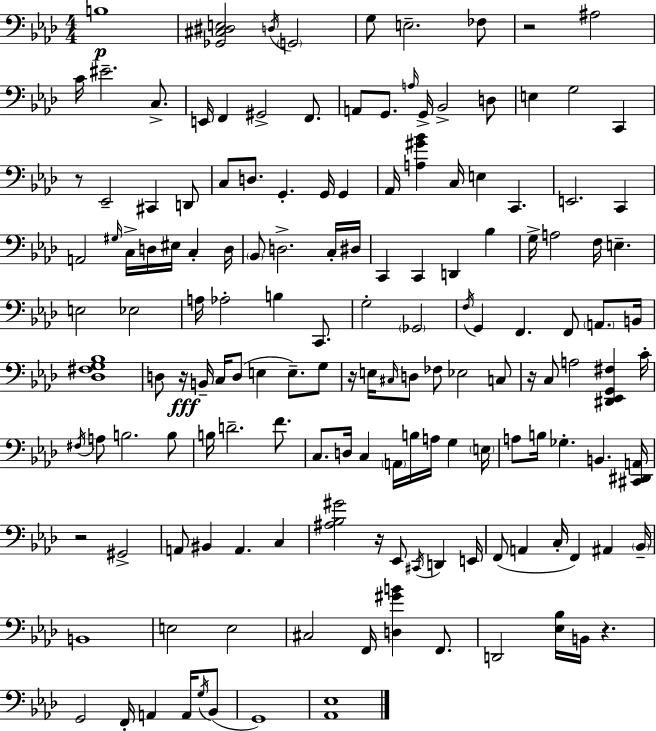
X:1
T:
M:4/4
L:1/8
K:Ab clef=bass
!p!=B,8 | [_G,,^C,^D,=E,]4 {/=D,/2} =G,,4 | G, !tenuto!=E,6 _F, | z4 ^A,4 |
C/2 !tenuto!^E6 !accent!C,3/2 | =E,,/2 F,,2 !accent!^G,,4 F,,3/2 | =A,, G,,3/2 {=A,/2} !accent!G,,/2 !accent!B,,4 =D, | =E,2 G,4 C,,2 |
z !tenuto!E,,4 ^C,,2 =D,, | C, =D,3/2 .G,,3 G,,/2 G,,2 | A,,/2 [=A,^GB]2 C,/2 =E,2 C,,3 | =E,,6 C,,2 |
=A,,4 {^G,/2} !accent!C,/2 =D,/2 ^E,/2 .C,2 =D,/2 | B,, !accent!=D,6 .C,/2 ^D,/2 | C,,2 C,,2 =D,,2 B,2 | !accent!G,/2 =A,4 F,/2 !tenuto!=E,3 |
=E,4 _E,4 | =A,/2 ._A,4 =B,2 C,,3/2 | .G,4 _G,,4 | {/F,/2} G,,2 F,,3 F,, =A,,3/2 =B,,/2 |
[D,^F,G,B,]8 | =D, !fff!z/2 !tenuto!=B,,/2 C,/2 (=D, =E,2 !tenuto!=E,3/2) G, | z/2 =E,/2 {^C,/2} =D, _F, _E,4 =C, | z/2 C, =A,4 [^D,,E,,G,,^F,]2 .C/2 |
{/^F,/2} =A, =B,6 =B, | =B,/2 !tenuto!=D6 F3/2 | C,3/2 =D,/2 C,2 =A,,/2 =B,/2 =A,/2 G,2 =E,/2 | =A, =B,/2 ._G,3 =B,,3 [^C,,^D,,=A,,]/2 |
z4 !accent!^G,,4 | =A,, ^B,,2 =A,,3 C,2 | [^A,B,^G]4 z/2 E,, {/^C,,/2} =D,,2 =E,,/2 | (F,, =A,,2 .C,/2 F,,2) ^A,,2 !tenuto!B,,/2 |
=B,,8 | =E,4 =E,4 | ^C,4 F,,/2 [=D,^G=B]2 F,,3/2 | =D,,4 [E,B,]/2 =B,,/2 z3 |
G,,4 .F,,/2 =A,,2 =A,,/2 {/G,/2} (B,, | G,,8) | [A,,E,]8 |]